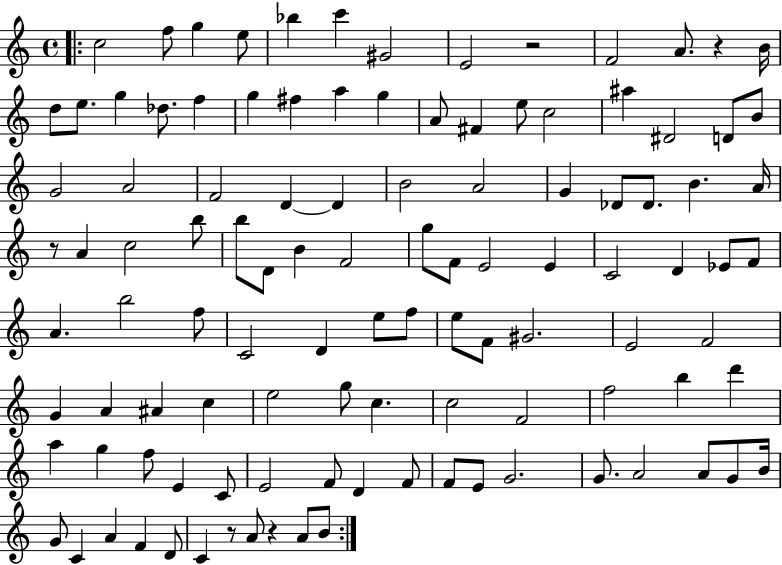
C5/h F5/e G5/q E5/e Bb5/q C6/q G#4/h E4/h R/h F4/h A4/e. R/q B4/s D5/e E5/e. G5/q Db5/e. F5/q G5/q F#5/q A5/q G5/q A4/e F#4/q E5/e C5/h A#5/q D#4/h D4/e B4/e G4/h A4/h F4/h D4/q D4/q B4/h A4/h G4/q Db4/e Db4/e. B4/q. A4/s R/e A4/q C5/h B5/e B5/e D4/e B4/q F4/h G5/e F4/e E4/h E4/q C4/h D4/q Eb4/e F4/e A4/q. B5/h F5/e C4/h D4/q E5/e F5/e E5/e F4/e G#4/h. E4/h F4/h G4/q A4/q A#4/q C5/q E5/h G5/e C5/q. C5/h F4/h F5/h B5/q D6/q A5/q G5/q F5/e E4/q C4/e E4/h F4/e D4/q F4/e F4/e E4/e G4/h. G4/e. A4/h A4/e G4/e B4/s G4/e C4/q A4/q F4/q D4/e C4/q R/e A4/e R/q A4/e B4/e